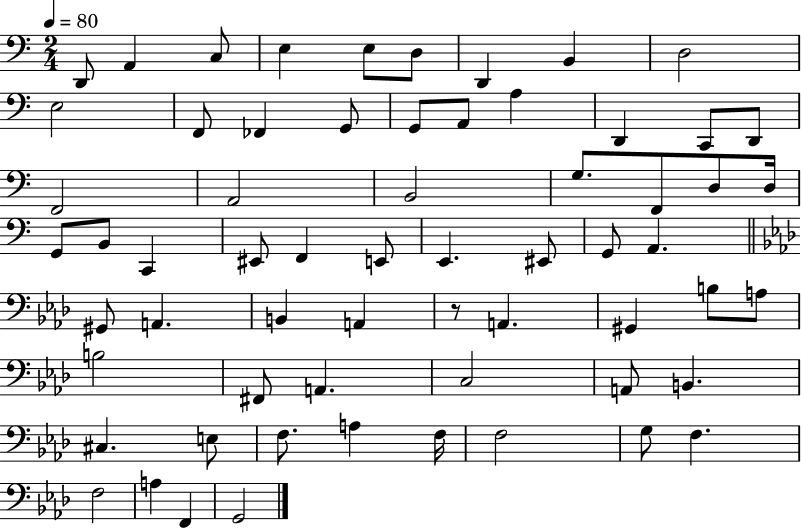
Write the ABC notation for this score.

X:1
T:
M:2/4
L:1/8
Q:1/4=80
K:C clef=bass
D,, A,,2 C, | E,2 E, D, | D,,2 B,,2 | D,4 |
E,4 | F,, _F,,2 G,, | G,, A,, A,2 | D,,2 C,, D,, |
F,,4 | A,,4 | B,,4 | G,3/2 F,, D, D,/2 |
G,, B,, C,,2 | ^E,, F,,2 =E,, | E,,3 ^E,, | G,, A,,3 ||
K:Ab clef=bass
^G,, =A,,3 | =B,,2 =A,,2 | z =A,,3 | ^G,,2 =B, =A, |
=B,4 | ^F,, =A,,3 | C,4 | =A,, =B,,3 |
^C,3 =E, | F,3/2 =A,2 F,/2 | F,4 | G, F,3 |
F,4 | =A,2 F,,2 | G,,4 |]